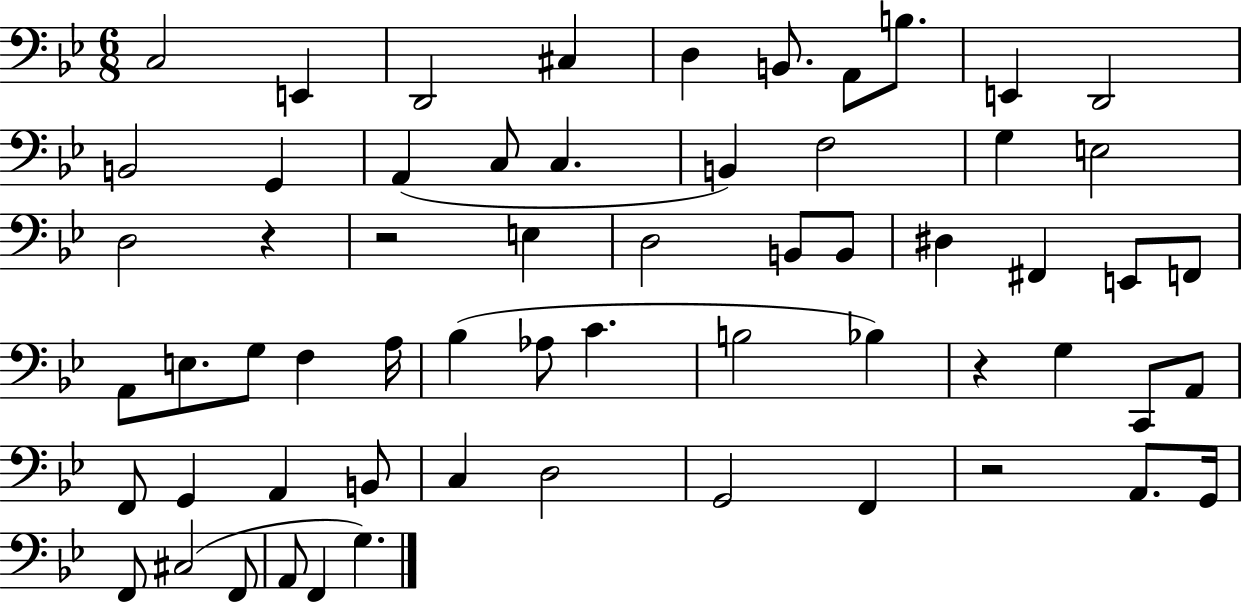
C3/h E2/q D2/h C#3/q D3/q B2/e. A2/e B3/e. E2/q D2/h B2/h G2/q A2/q C3/e C3/q. B2/q F3/h G3/q E3/h D3/h R/q R/h E3/q D3/h B2/e B2/e D#3/q F#2/q E2/e F2/e A2/e E3/e. G3/e F3/q A3/s Bb3/q Ab3/e C4/q. B3/h Bb3/q R/q G3/q C2/e A2/e F2/e G2/q A2/q B2/e C3/q D3/h G2/h F2/q R/h A2/e. G2/s F2/e C#3/h F2/e A2/e F2/q G3/q.